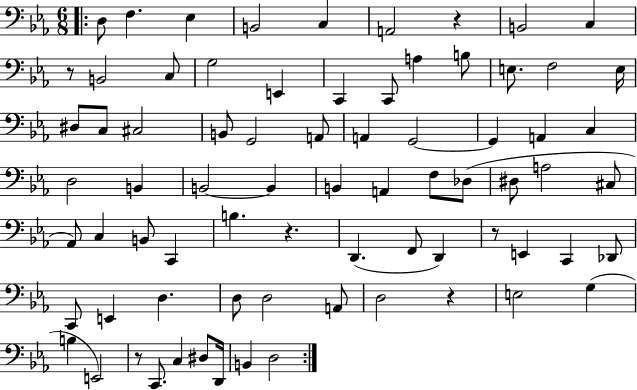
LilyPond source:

{
  \clef bass
  \numericTimeSignature
  \time 6/8
  \key ees \major
  \repeat volta 2 { \bar ".|:" d8 f4. ees4 | b,2 c4 | a,2 r4 | b,2 c4 | \break r8 b,2 c8 | g2 e,4 | c,4 c,8 a4 b8 | e8. f2 e16 | \break dis8 c8 cis2 | b,8 g,2 a,8 | a,4 g,2~ | g,4 a,4 c4 | \break d2 b,4 | b,2~ b,4 | b,4 a,4 f8 des8( | dis8 a2 cis8 | \break aes,8) c4 b,8 c,4 | b4. r4. | d,4.( f,8 d,4) | r8 e,4 c,4 des,8 | \break c,8 e,4 d4. | d8 d2 a,8 | d2 r4 | e2 g4( | \break b4 e,2) | r8 c,8. c4 dis8 d,16 | b,4 d2 | }
}